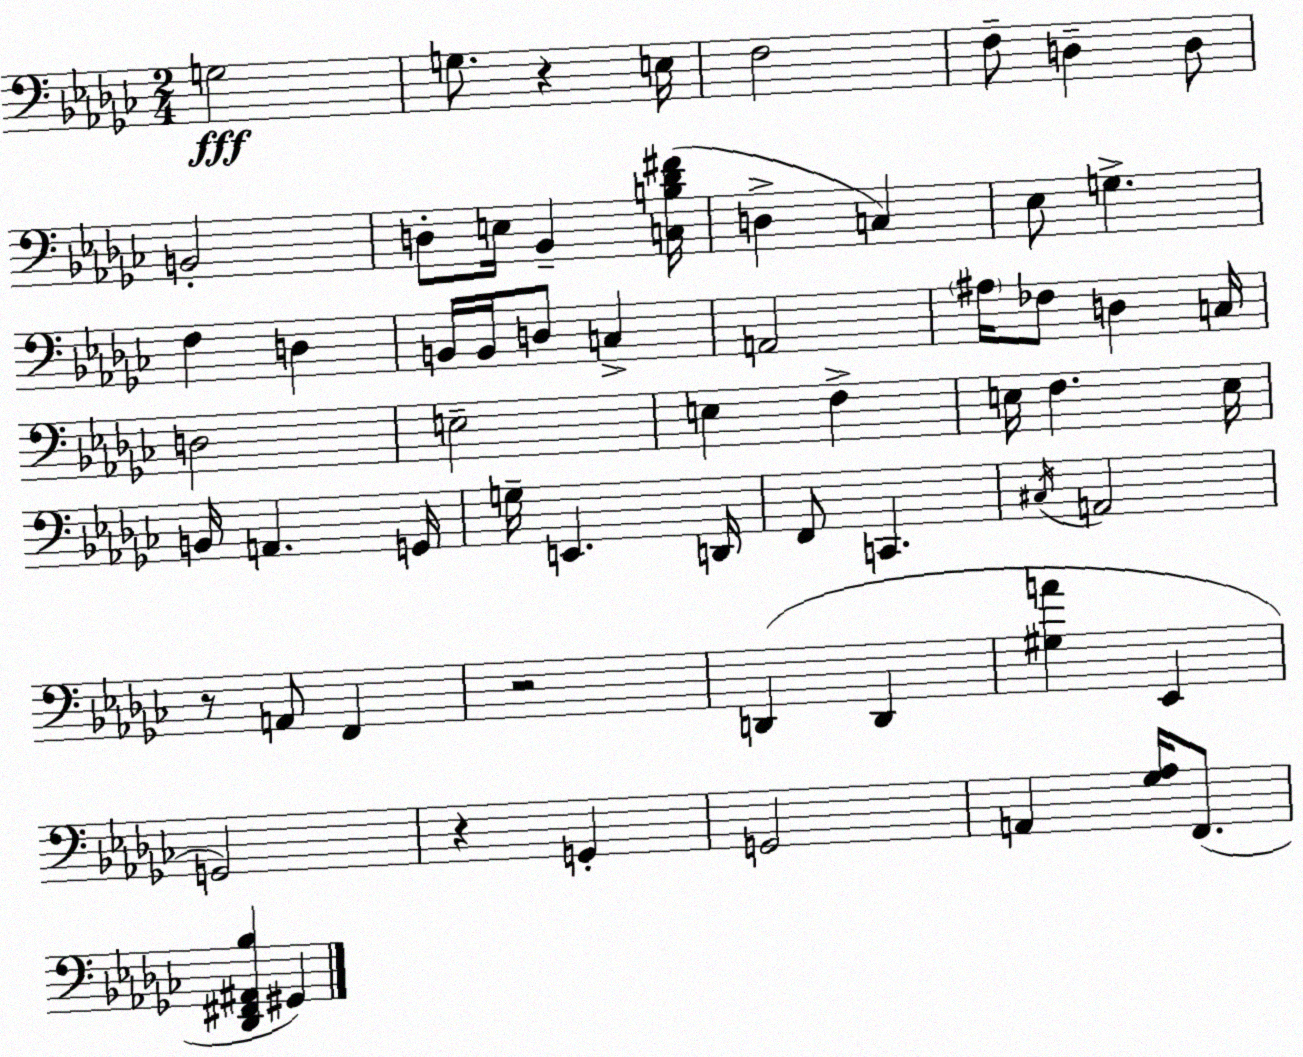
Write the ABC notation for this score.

X:1
T:
M:2/4
L:1/8
K:Ebm clef=bass
!fff!=G,4 | =G,3/2 z2 =E,/2 | F,4 | !tenuto!F, !tenuto!=D,2 =D, |
.=B,,4 | .=D, =E,/2 !tenuto!B,,2 ([=C,=B,_D^F]/2 | !accent!=D,2 =C,2) | E, !accent!=G,3 |
F,2 =D,2 | =B,,/2 =B,,/2 =D, !accent!=C,2 | =A,,4 | ^A,/2 _F, =D,2 =C,/2 |
=D,4 | !tenuto!=E,4 | =E,2 !accent!F,2 | =E,/2 F,3 =E,/2 |
=B,,/2 =A,,3 =G,,/2 | !tenuto!=G,/2 =E,,3 =D,,/2 | F,, =C,,3 | {/^C,/2} =A,,4 |
z =A,, F,,2 | z4 | (=D,,2 =D,,2 | [^G,=A]2 E,,2 |
=G,,4) | z2 .=G,,2 | =G,,4 | =A,,2 [G,_A,]/2 (F,,3/2 |
[D,,^F,,^A,,B,]2 ^G,,2) |]